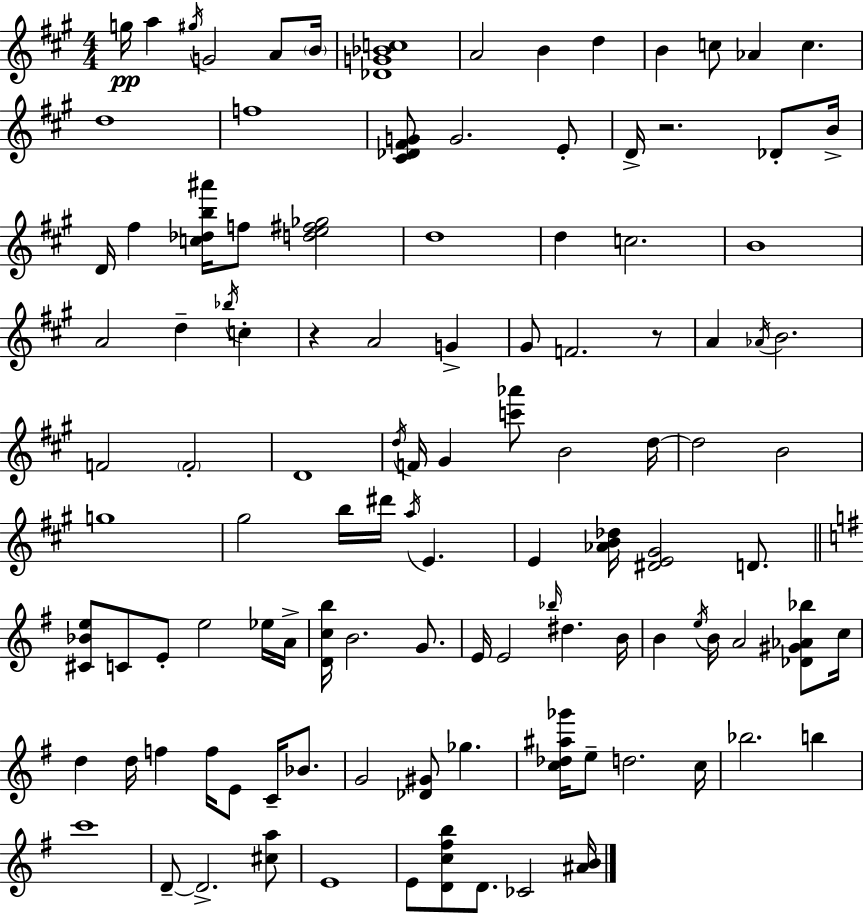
X:1
T:
M:4/4
L:1/8
K:A
!pp!=g/2 a2 {/^g/2} =G4 A B/2 | [_D=G_B=c]8 | A4 B2 d2 | B2 =c _A2 =c3 |
d8 | =f8 | [C_DF=G] =G6 .E | !accent!D/2 z6 ._D !accent!B/2 |
D/2 f2 [=c_db^a']/2 =f [=de^f_g]4 | d8 | d2 =c6 | B8 |
A4 !tenuto!d2 {/_b/2} .=c2 | z2 A4 !accent!=G2 | G =F6 z | A2 {/_A/2} B6 |
=F4 .=F4 | D8 | {/d/2} =F/2 G2 [=c'_a'] B4 d/2- | d4 B4 |
=g8 | g4 b/2 ^d'/2 {/a/2} E3 | E2 [_AB_d]/2 [^DEG]4 =D3/2 ||
K:G
[^C_Be] =C .E e4 _e/2 !accent!A/2 | [Dcb]/2 B6 G3/2 | E/2 E4 {_b/2} ^d3 =B/2 | B2 {/e/2} B/2 A4 [_D^G_A_b] c/2 |
d2 d/2 =f2 =f/2 E !tenuto!C/2 _B3/2 | G4 [_D^G] _g3 | [c_d^a_g']/2 !tenuto!e =d6 c/2 | _b6 =b2 |
c'8 | !tenuto!D- !accent!D6 [^ca] | E8 | E [Dcfb] D3/2 _C4 [^AB]/2 |]